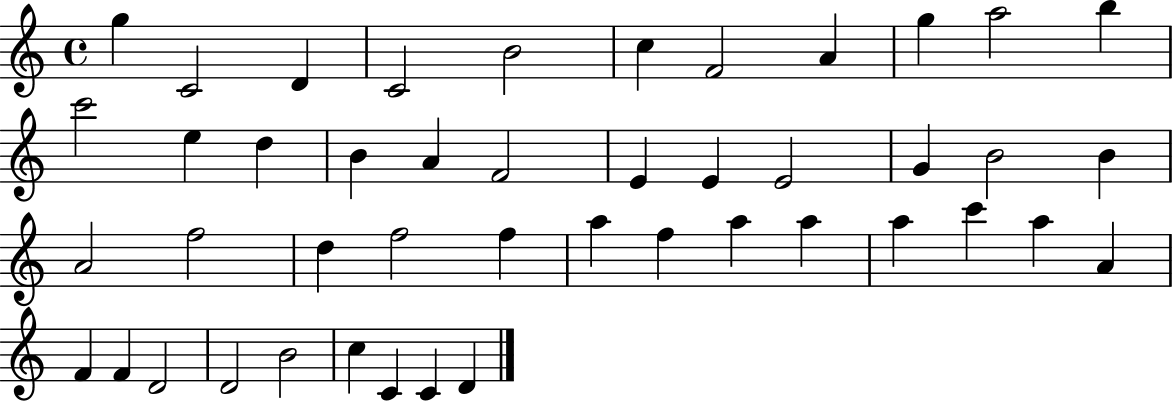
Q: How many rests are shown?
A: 0